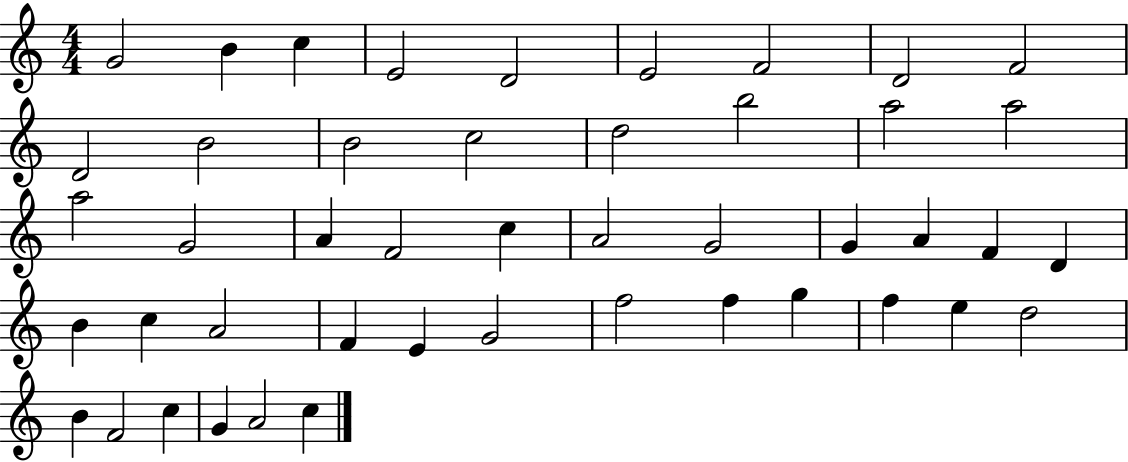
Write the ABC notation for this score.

X:1
T:
M:4/4
L:1/8
K:C
G4 B2 c2 | E4 D4 | E4 F4 | D4 F4 |
D4 B4 | B4 c4 | d4 b4 | a4 a4 |
a4 G4 | A2 F4 c2 | A4 G4 | G2 A2 F2 D2 |
B2 c2 A4 | F2 E2 G4 | f4 f2 g2 | f2 e2 d4 |
B2 F4 c2 | G2 A4 c2 |]